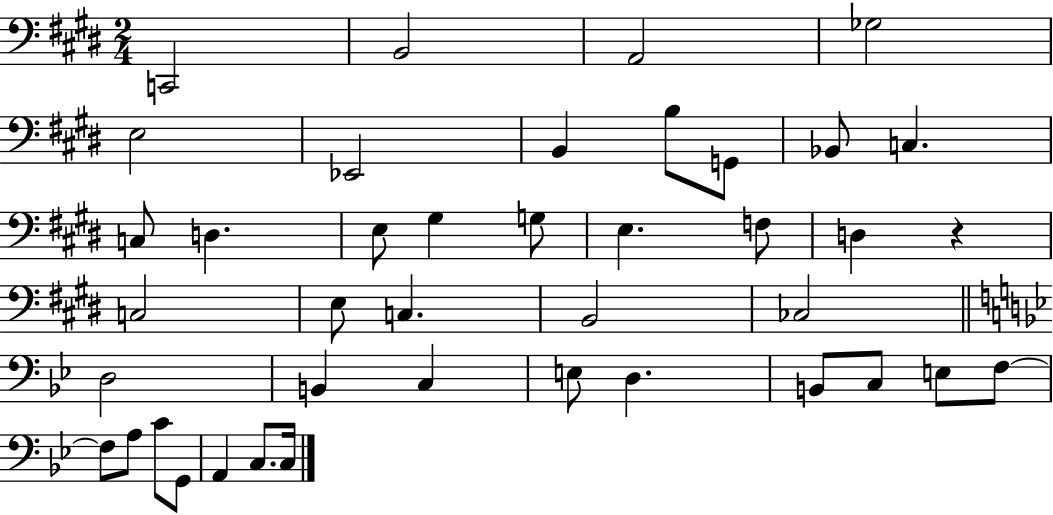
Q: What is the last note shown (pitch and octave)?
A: C3